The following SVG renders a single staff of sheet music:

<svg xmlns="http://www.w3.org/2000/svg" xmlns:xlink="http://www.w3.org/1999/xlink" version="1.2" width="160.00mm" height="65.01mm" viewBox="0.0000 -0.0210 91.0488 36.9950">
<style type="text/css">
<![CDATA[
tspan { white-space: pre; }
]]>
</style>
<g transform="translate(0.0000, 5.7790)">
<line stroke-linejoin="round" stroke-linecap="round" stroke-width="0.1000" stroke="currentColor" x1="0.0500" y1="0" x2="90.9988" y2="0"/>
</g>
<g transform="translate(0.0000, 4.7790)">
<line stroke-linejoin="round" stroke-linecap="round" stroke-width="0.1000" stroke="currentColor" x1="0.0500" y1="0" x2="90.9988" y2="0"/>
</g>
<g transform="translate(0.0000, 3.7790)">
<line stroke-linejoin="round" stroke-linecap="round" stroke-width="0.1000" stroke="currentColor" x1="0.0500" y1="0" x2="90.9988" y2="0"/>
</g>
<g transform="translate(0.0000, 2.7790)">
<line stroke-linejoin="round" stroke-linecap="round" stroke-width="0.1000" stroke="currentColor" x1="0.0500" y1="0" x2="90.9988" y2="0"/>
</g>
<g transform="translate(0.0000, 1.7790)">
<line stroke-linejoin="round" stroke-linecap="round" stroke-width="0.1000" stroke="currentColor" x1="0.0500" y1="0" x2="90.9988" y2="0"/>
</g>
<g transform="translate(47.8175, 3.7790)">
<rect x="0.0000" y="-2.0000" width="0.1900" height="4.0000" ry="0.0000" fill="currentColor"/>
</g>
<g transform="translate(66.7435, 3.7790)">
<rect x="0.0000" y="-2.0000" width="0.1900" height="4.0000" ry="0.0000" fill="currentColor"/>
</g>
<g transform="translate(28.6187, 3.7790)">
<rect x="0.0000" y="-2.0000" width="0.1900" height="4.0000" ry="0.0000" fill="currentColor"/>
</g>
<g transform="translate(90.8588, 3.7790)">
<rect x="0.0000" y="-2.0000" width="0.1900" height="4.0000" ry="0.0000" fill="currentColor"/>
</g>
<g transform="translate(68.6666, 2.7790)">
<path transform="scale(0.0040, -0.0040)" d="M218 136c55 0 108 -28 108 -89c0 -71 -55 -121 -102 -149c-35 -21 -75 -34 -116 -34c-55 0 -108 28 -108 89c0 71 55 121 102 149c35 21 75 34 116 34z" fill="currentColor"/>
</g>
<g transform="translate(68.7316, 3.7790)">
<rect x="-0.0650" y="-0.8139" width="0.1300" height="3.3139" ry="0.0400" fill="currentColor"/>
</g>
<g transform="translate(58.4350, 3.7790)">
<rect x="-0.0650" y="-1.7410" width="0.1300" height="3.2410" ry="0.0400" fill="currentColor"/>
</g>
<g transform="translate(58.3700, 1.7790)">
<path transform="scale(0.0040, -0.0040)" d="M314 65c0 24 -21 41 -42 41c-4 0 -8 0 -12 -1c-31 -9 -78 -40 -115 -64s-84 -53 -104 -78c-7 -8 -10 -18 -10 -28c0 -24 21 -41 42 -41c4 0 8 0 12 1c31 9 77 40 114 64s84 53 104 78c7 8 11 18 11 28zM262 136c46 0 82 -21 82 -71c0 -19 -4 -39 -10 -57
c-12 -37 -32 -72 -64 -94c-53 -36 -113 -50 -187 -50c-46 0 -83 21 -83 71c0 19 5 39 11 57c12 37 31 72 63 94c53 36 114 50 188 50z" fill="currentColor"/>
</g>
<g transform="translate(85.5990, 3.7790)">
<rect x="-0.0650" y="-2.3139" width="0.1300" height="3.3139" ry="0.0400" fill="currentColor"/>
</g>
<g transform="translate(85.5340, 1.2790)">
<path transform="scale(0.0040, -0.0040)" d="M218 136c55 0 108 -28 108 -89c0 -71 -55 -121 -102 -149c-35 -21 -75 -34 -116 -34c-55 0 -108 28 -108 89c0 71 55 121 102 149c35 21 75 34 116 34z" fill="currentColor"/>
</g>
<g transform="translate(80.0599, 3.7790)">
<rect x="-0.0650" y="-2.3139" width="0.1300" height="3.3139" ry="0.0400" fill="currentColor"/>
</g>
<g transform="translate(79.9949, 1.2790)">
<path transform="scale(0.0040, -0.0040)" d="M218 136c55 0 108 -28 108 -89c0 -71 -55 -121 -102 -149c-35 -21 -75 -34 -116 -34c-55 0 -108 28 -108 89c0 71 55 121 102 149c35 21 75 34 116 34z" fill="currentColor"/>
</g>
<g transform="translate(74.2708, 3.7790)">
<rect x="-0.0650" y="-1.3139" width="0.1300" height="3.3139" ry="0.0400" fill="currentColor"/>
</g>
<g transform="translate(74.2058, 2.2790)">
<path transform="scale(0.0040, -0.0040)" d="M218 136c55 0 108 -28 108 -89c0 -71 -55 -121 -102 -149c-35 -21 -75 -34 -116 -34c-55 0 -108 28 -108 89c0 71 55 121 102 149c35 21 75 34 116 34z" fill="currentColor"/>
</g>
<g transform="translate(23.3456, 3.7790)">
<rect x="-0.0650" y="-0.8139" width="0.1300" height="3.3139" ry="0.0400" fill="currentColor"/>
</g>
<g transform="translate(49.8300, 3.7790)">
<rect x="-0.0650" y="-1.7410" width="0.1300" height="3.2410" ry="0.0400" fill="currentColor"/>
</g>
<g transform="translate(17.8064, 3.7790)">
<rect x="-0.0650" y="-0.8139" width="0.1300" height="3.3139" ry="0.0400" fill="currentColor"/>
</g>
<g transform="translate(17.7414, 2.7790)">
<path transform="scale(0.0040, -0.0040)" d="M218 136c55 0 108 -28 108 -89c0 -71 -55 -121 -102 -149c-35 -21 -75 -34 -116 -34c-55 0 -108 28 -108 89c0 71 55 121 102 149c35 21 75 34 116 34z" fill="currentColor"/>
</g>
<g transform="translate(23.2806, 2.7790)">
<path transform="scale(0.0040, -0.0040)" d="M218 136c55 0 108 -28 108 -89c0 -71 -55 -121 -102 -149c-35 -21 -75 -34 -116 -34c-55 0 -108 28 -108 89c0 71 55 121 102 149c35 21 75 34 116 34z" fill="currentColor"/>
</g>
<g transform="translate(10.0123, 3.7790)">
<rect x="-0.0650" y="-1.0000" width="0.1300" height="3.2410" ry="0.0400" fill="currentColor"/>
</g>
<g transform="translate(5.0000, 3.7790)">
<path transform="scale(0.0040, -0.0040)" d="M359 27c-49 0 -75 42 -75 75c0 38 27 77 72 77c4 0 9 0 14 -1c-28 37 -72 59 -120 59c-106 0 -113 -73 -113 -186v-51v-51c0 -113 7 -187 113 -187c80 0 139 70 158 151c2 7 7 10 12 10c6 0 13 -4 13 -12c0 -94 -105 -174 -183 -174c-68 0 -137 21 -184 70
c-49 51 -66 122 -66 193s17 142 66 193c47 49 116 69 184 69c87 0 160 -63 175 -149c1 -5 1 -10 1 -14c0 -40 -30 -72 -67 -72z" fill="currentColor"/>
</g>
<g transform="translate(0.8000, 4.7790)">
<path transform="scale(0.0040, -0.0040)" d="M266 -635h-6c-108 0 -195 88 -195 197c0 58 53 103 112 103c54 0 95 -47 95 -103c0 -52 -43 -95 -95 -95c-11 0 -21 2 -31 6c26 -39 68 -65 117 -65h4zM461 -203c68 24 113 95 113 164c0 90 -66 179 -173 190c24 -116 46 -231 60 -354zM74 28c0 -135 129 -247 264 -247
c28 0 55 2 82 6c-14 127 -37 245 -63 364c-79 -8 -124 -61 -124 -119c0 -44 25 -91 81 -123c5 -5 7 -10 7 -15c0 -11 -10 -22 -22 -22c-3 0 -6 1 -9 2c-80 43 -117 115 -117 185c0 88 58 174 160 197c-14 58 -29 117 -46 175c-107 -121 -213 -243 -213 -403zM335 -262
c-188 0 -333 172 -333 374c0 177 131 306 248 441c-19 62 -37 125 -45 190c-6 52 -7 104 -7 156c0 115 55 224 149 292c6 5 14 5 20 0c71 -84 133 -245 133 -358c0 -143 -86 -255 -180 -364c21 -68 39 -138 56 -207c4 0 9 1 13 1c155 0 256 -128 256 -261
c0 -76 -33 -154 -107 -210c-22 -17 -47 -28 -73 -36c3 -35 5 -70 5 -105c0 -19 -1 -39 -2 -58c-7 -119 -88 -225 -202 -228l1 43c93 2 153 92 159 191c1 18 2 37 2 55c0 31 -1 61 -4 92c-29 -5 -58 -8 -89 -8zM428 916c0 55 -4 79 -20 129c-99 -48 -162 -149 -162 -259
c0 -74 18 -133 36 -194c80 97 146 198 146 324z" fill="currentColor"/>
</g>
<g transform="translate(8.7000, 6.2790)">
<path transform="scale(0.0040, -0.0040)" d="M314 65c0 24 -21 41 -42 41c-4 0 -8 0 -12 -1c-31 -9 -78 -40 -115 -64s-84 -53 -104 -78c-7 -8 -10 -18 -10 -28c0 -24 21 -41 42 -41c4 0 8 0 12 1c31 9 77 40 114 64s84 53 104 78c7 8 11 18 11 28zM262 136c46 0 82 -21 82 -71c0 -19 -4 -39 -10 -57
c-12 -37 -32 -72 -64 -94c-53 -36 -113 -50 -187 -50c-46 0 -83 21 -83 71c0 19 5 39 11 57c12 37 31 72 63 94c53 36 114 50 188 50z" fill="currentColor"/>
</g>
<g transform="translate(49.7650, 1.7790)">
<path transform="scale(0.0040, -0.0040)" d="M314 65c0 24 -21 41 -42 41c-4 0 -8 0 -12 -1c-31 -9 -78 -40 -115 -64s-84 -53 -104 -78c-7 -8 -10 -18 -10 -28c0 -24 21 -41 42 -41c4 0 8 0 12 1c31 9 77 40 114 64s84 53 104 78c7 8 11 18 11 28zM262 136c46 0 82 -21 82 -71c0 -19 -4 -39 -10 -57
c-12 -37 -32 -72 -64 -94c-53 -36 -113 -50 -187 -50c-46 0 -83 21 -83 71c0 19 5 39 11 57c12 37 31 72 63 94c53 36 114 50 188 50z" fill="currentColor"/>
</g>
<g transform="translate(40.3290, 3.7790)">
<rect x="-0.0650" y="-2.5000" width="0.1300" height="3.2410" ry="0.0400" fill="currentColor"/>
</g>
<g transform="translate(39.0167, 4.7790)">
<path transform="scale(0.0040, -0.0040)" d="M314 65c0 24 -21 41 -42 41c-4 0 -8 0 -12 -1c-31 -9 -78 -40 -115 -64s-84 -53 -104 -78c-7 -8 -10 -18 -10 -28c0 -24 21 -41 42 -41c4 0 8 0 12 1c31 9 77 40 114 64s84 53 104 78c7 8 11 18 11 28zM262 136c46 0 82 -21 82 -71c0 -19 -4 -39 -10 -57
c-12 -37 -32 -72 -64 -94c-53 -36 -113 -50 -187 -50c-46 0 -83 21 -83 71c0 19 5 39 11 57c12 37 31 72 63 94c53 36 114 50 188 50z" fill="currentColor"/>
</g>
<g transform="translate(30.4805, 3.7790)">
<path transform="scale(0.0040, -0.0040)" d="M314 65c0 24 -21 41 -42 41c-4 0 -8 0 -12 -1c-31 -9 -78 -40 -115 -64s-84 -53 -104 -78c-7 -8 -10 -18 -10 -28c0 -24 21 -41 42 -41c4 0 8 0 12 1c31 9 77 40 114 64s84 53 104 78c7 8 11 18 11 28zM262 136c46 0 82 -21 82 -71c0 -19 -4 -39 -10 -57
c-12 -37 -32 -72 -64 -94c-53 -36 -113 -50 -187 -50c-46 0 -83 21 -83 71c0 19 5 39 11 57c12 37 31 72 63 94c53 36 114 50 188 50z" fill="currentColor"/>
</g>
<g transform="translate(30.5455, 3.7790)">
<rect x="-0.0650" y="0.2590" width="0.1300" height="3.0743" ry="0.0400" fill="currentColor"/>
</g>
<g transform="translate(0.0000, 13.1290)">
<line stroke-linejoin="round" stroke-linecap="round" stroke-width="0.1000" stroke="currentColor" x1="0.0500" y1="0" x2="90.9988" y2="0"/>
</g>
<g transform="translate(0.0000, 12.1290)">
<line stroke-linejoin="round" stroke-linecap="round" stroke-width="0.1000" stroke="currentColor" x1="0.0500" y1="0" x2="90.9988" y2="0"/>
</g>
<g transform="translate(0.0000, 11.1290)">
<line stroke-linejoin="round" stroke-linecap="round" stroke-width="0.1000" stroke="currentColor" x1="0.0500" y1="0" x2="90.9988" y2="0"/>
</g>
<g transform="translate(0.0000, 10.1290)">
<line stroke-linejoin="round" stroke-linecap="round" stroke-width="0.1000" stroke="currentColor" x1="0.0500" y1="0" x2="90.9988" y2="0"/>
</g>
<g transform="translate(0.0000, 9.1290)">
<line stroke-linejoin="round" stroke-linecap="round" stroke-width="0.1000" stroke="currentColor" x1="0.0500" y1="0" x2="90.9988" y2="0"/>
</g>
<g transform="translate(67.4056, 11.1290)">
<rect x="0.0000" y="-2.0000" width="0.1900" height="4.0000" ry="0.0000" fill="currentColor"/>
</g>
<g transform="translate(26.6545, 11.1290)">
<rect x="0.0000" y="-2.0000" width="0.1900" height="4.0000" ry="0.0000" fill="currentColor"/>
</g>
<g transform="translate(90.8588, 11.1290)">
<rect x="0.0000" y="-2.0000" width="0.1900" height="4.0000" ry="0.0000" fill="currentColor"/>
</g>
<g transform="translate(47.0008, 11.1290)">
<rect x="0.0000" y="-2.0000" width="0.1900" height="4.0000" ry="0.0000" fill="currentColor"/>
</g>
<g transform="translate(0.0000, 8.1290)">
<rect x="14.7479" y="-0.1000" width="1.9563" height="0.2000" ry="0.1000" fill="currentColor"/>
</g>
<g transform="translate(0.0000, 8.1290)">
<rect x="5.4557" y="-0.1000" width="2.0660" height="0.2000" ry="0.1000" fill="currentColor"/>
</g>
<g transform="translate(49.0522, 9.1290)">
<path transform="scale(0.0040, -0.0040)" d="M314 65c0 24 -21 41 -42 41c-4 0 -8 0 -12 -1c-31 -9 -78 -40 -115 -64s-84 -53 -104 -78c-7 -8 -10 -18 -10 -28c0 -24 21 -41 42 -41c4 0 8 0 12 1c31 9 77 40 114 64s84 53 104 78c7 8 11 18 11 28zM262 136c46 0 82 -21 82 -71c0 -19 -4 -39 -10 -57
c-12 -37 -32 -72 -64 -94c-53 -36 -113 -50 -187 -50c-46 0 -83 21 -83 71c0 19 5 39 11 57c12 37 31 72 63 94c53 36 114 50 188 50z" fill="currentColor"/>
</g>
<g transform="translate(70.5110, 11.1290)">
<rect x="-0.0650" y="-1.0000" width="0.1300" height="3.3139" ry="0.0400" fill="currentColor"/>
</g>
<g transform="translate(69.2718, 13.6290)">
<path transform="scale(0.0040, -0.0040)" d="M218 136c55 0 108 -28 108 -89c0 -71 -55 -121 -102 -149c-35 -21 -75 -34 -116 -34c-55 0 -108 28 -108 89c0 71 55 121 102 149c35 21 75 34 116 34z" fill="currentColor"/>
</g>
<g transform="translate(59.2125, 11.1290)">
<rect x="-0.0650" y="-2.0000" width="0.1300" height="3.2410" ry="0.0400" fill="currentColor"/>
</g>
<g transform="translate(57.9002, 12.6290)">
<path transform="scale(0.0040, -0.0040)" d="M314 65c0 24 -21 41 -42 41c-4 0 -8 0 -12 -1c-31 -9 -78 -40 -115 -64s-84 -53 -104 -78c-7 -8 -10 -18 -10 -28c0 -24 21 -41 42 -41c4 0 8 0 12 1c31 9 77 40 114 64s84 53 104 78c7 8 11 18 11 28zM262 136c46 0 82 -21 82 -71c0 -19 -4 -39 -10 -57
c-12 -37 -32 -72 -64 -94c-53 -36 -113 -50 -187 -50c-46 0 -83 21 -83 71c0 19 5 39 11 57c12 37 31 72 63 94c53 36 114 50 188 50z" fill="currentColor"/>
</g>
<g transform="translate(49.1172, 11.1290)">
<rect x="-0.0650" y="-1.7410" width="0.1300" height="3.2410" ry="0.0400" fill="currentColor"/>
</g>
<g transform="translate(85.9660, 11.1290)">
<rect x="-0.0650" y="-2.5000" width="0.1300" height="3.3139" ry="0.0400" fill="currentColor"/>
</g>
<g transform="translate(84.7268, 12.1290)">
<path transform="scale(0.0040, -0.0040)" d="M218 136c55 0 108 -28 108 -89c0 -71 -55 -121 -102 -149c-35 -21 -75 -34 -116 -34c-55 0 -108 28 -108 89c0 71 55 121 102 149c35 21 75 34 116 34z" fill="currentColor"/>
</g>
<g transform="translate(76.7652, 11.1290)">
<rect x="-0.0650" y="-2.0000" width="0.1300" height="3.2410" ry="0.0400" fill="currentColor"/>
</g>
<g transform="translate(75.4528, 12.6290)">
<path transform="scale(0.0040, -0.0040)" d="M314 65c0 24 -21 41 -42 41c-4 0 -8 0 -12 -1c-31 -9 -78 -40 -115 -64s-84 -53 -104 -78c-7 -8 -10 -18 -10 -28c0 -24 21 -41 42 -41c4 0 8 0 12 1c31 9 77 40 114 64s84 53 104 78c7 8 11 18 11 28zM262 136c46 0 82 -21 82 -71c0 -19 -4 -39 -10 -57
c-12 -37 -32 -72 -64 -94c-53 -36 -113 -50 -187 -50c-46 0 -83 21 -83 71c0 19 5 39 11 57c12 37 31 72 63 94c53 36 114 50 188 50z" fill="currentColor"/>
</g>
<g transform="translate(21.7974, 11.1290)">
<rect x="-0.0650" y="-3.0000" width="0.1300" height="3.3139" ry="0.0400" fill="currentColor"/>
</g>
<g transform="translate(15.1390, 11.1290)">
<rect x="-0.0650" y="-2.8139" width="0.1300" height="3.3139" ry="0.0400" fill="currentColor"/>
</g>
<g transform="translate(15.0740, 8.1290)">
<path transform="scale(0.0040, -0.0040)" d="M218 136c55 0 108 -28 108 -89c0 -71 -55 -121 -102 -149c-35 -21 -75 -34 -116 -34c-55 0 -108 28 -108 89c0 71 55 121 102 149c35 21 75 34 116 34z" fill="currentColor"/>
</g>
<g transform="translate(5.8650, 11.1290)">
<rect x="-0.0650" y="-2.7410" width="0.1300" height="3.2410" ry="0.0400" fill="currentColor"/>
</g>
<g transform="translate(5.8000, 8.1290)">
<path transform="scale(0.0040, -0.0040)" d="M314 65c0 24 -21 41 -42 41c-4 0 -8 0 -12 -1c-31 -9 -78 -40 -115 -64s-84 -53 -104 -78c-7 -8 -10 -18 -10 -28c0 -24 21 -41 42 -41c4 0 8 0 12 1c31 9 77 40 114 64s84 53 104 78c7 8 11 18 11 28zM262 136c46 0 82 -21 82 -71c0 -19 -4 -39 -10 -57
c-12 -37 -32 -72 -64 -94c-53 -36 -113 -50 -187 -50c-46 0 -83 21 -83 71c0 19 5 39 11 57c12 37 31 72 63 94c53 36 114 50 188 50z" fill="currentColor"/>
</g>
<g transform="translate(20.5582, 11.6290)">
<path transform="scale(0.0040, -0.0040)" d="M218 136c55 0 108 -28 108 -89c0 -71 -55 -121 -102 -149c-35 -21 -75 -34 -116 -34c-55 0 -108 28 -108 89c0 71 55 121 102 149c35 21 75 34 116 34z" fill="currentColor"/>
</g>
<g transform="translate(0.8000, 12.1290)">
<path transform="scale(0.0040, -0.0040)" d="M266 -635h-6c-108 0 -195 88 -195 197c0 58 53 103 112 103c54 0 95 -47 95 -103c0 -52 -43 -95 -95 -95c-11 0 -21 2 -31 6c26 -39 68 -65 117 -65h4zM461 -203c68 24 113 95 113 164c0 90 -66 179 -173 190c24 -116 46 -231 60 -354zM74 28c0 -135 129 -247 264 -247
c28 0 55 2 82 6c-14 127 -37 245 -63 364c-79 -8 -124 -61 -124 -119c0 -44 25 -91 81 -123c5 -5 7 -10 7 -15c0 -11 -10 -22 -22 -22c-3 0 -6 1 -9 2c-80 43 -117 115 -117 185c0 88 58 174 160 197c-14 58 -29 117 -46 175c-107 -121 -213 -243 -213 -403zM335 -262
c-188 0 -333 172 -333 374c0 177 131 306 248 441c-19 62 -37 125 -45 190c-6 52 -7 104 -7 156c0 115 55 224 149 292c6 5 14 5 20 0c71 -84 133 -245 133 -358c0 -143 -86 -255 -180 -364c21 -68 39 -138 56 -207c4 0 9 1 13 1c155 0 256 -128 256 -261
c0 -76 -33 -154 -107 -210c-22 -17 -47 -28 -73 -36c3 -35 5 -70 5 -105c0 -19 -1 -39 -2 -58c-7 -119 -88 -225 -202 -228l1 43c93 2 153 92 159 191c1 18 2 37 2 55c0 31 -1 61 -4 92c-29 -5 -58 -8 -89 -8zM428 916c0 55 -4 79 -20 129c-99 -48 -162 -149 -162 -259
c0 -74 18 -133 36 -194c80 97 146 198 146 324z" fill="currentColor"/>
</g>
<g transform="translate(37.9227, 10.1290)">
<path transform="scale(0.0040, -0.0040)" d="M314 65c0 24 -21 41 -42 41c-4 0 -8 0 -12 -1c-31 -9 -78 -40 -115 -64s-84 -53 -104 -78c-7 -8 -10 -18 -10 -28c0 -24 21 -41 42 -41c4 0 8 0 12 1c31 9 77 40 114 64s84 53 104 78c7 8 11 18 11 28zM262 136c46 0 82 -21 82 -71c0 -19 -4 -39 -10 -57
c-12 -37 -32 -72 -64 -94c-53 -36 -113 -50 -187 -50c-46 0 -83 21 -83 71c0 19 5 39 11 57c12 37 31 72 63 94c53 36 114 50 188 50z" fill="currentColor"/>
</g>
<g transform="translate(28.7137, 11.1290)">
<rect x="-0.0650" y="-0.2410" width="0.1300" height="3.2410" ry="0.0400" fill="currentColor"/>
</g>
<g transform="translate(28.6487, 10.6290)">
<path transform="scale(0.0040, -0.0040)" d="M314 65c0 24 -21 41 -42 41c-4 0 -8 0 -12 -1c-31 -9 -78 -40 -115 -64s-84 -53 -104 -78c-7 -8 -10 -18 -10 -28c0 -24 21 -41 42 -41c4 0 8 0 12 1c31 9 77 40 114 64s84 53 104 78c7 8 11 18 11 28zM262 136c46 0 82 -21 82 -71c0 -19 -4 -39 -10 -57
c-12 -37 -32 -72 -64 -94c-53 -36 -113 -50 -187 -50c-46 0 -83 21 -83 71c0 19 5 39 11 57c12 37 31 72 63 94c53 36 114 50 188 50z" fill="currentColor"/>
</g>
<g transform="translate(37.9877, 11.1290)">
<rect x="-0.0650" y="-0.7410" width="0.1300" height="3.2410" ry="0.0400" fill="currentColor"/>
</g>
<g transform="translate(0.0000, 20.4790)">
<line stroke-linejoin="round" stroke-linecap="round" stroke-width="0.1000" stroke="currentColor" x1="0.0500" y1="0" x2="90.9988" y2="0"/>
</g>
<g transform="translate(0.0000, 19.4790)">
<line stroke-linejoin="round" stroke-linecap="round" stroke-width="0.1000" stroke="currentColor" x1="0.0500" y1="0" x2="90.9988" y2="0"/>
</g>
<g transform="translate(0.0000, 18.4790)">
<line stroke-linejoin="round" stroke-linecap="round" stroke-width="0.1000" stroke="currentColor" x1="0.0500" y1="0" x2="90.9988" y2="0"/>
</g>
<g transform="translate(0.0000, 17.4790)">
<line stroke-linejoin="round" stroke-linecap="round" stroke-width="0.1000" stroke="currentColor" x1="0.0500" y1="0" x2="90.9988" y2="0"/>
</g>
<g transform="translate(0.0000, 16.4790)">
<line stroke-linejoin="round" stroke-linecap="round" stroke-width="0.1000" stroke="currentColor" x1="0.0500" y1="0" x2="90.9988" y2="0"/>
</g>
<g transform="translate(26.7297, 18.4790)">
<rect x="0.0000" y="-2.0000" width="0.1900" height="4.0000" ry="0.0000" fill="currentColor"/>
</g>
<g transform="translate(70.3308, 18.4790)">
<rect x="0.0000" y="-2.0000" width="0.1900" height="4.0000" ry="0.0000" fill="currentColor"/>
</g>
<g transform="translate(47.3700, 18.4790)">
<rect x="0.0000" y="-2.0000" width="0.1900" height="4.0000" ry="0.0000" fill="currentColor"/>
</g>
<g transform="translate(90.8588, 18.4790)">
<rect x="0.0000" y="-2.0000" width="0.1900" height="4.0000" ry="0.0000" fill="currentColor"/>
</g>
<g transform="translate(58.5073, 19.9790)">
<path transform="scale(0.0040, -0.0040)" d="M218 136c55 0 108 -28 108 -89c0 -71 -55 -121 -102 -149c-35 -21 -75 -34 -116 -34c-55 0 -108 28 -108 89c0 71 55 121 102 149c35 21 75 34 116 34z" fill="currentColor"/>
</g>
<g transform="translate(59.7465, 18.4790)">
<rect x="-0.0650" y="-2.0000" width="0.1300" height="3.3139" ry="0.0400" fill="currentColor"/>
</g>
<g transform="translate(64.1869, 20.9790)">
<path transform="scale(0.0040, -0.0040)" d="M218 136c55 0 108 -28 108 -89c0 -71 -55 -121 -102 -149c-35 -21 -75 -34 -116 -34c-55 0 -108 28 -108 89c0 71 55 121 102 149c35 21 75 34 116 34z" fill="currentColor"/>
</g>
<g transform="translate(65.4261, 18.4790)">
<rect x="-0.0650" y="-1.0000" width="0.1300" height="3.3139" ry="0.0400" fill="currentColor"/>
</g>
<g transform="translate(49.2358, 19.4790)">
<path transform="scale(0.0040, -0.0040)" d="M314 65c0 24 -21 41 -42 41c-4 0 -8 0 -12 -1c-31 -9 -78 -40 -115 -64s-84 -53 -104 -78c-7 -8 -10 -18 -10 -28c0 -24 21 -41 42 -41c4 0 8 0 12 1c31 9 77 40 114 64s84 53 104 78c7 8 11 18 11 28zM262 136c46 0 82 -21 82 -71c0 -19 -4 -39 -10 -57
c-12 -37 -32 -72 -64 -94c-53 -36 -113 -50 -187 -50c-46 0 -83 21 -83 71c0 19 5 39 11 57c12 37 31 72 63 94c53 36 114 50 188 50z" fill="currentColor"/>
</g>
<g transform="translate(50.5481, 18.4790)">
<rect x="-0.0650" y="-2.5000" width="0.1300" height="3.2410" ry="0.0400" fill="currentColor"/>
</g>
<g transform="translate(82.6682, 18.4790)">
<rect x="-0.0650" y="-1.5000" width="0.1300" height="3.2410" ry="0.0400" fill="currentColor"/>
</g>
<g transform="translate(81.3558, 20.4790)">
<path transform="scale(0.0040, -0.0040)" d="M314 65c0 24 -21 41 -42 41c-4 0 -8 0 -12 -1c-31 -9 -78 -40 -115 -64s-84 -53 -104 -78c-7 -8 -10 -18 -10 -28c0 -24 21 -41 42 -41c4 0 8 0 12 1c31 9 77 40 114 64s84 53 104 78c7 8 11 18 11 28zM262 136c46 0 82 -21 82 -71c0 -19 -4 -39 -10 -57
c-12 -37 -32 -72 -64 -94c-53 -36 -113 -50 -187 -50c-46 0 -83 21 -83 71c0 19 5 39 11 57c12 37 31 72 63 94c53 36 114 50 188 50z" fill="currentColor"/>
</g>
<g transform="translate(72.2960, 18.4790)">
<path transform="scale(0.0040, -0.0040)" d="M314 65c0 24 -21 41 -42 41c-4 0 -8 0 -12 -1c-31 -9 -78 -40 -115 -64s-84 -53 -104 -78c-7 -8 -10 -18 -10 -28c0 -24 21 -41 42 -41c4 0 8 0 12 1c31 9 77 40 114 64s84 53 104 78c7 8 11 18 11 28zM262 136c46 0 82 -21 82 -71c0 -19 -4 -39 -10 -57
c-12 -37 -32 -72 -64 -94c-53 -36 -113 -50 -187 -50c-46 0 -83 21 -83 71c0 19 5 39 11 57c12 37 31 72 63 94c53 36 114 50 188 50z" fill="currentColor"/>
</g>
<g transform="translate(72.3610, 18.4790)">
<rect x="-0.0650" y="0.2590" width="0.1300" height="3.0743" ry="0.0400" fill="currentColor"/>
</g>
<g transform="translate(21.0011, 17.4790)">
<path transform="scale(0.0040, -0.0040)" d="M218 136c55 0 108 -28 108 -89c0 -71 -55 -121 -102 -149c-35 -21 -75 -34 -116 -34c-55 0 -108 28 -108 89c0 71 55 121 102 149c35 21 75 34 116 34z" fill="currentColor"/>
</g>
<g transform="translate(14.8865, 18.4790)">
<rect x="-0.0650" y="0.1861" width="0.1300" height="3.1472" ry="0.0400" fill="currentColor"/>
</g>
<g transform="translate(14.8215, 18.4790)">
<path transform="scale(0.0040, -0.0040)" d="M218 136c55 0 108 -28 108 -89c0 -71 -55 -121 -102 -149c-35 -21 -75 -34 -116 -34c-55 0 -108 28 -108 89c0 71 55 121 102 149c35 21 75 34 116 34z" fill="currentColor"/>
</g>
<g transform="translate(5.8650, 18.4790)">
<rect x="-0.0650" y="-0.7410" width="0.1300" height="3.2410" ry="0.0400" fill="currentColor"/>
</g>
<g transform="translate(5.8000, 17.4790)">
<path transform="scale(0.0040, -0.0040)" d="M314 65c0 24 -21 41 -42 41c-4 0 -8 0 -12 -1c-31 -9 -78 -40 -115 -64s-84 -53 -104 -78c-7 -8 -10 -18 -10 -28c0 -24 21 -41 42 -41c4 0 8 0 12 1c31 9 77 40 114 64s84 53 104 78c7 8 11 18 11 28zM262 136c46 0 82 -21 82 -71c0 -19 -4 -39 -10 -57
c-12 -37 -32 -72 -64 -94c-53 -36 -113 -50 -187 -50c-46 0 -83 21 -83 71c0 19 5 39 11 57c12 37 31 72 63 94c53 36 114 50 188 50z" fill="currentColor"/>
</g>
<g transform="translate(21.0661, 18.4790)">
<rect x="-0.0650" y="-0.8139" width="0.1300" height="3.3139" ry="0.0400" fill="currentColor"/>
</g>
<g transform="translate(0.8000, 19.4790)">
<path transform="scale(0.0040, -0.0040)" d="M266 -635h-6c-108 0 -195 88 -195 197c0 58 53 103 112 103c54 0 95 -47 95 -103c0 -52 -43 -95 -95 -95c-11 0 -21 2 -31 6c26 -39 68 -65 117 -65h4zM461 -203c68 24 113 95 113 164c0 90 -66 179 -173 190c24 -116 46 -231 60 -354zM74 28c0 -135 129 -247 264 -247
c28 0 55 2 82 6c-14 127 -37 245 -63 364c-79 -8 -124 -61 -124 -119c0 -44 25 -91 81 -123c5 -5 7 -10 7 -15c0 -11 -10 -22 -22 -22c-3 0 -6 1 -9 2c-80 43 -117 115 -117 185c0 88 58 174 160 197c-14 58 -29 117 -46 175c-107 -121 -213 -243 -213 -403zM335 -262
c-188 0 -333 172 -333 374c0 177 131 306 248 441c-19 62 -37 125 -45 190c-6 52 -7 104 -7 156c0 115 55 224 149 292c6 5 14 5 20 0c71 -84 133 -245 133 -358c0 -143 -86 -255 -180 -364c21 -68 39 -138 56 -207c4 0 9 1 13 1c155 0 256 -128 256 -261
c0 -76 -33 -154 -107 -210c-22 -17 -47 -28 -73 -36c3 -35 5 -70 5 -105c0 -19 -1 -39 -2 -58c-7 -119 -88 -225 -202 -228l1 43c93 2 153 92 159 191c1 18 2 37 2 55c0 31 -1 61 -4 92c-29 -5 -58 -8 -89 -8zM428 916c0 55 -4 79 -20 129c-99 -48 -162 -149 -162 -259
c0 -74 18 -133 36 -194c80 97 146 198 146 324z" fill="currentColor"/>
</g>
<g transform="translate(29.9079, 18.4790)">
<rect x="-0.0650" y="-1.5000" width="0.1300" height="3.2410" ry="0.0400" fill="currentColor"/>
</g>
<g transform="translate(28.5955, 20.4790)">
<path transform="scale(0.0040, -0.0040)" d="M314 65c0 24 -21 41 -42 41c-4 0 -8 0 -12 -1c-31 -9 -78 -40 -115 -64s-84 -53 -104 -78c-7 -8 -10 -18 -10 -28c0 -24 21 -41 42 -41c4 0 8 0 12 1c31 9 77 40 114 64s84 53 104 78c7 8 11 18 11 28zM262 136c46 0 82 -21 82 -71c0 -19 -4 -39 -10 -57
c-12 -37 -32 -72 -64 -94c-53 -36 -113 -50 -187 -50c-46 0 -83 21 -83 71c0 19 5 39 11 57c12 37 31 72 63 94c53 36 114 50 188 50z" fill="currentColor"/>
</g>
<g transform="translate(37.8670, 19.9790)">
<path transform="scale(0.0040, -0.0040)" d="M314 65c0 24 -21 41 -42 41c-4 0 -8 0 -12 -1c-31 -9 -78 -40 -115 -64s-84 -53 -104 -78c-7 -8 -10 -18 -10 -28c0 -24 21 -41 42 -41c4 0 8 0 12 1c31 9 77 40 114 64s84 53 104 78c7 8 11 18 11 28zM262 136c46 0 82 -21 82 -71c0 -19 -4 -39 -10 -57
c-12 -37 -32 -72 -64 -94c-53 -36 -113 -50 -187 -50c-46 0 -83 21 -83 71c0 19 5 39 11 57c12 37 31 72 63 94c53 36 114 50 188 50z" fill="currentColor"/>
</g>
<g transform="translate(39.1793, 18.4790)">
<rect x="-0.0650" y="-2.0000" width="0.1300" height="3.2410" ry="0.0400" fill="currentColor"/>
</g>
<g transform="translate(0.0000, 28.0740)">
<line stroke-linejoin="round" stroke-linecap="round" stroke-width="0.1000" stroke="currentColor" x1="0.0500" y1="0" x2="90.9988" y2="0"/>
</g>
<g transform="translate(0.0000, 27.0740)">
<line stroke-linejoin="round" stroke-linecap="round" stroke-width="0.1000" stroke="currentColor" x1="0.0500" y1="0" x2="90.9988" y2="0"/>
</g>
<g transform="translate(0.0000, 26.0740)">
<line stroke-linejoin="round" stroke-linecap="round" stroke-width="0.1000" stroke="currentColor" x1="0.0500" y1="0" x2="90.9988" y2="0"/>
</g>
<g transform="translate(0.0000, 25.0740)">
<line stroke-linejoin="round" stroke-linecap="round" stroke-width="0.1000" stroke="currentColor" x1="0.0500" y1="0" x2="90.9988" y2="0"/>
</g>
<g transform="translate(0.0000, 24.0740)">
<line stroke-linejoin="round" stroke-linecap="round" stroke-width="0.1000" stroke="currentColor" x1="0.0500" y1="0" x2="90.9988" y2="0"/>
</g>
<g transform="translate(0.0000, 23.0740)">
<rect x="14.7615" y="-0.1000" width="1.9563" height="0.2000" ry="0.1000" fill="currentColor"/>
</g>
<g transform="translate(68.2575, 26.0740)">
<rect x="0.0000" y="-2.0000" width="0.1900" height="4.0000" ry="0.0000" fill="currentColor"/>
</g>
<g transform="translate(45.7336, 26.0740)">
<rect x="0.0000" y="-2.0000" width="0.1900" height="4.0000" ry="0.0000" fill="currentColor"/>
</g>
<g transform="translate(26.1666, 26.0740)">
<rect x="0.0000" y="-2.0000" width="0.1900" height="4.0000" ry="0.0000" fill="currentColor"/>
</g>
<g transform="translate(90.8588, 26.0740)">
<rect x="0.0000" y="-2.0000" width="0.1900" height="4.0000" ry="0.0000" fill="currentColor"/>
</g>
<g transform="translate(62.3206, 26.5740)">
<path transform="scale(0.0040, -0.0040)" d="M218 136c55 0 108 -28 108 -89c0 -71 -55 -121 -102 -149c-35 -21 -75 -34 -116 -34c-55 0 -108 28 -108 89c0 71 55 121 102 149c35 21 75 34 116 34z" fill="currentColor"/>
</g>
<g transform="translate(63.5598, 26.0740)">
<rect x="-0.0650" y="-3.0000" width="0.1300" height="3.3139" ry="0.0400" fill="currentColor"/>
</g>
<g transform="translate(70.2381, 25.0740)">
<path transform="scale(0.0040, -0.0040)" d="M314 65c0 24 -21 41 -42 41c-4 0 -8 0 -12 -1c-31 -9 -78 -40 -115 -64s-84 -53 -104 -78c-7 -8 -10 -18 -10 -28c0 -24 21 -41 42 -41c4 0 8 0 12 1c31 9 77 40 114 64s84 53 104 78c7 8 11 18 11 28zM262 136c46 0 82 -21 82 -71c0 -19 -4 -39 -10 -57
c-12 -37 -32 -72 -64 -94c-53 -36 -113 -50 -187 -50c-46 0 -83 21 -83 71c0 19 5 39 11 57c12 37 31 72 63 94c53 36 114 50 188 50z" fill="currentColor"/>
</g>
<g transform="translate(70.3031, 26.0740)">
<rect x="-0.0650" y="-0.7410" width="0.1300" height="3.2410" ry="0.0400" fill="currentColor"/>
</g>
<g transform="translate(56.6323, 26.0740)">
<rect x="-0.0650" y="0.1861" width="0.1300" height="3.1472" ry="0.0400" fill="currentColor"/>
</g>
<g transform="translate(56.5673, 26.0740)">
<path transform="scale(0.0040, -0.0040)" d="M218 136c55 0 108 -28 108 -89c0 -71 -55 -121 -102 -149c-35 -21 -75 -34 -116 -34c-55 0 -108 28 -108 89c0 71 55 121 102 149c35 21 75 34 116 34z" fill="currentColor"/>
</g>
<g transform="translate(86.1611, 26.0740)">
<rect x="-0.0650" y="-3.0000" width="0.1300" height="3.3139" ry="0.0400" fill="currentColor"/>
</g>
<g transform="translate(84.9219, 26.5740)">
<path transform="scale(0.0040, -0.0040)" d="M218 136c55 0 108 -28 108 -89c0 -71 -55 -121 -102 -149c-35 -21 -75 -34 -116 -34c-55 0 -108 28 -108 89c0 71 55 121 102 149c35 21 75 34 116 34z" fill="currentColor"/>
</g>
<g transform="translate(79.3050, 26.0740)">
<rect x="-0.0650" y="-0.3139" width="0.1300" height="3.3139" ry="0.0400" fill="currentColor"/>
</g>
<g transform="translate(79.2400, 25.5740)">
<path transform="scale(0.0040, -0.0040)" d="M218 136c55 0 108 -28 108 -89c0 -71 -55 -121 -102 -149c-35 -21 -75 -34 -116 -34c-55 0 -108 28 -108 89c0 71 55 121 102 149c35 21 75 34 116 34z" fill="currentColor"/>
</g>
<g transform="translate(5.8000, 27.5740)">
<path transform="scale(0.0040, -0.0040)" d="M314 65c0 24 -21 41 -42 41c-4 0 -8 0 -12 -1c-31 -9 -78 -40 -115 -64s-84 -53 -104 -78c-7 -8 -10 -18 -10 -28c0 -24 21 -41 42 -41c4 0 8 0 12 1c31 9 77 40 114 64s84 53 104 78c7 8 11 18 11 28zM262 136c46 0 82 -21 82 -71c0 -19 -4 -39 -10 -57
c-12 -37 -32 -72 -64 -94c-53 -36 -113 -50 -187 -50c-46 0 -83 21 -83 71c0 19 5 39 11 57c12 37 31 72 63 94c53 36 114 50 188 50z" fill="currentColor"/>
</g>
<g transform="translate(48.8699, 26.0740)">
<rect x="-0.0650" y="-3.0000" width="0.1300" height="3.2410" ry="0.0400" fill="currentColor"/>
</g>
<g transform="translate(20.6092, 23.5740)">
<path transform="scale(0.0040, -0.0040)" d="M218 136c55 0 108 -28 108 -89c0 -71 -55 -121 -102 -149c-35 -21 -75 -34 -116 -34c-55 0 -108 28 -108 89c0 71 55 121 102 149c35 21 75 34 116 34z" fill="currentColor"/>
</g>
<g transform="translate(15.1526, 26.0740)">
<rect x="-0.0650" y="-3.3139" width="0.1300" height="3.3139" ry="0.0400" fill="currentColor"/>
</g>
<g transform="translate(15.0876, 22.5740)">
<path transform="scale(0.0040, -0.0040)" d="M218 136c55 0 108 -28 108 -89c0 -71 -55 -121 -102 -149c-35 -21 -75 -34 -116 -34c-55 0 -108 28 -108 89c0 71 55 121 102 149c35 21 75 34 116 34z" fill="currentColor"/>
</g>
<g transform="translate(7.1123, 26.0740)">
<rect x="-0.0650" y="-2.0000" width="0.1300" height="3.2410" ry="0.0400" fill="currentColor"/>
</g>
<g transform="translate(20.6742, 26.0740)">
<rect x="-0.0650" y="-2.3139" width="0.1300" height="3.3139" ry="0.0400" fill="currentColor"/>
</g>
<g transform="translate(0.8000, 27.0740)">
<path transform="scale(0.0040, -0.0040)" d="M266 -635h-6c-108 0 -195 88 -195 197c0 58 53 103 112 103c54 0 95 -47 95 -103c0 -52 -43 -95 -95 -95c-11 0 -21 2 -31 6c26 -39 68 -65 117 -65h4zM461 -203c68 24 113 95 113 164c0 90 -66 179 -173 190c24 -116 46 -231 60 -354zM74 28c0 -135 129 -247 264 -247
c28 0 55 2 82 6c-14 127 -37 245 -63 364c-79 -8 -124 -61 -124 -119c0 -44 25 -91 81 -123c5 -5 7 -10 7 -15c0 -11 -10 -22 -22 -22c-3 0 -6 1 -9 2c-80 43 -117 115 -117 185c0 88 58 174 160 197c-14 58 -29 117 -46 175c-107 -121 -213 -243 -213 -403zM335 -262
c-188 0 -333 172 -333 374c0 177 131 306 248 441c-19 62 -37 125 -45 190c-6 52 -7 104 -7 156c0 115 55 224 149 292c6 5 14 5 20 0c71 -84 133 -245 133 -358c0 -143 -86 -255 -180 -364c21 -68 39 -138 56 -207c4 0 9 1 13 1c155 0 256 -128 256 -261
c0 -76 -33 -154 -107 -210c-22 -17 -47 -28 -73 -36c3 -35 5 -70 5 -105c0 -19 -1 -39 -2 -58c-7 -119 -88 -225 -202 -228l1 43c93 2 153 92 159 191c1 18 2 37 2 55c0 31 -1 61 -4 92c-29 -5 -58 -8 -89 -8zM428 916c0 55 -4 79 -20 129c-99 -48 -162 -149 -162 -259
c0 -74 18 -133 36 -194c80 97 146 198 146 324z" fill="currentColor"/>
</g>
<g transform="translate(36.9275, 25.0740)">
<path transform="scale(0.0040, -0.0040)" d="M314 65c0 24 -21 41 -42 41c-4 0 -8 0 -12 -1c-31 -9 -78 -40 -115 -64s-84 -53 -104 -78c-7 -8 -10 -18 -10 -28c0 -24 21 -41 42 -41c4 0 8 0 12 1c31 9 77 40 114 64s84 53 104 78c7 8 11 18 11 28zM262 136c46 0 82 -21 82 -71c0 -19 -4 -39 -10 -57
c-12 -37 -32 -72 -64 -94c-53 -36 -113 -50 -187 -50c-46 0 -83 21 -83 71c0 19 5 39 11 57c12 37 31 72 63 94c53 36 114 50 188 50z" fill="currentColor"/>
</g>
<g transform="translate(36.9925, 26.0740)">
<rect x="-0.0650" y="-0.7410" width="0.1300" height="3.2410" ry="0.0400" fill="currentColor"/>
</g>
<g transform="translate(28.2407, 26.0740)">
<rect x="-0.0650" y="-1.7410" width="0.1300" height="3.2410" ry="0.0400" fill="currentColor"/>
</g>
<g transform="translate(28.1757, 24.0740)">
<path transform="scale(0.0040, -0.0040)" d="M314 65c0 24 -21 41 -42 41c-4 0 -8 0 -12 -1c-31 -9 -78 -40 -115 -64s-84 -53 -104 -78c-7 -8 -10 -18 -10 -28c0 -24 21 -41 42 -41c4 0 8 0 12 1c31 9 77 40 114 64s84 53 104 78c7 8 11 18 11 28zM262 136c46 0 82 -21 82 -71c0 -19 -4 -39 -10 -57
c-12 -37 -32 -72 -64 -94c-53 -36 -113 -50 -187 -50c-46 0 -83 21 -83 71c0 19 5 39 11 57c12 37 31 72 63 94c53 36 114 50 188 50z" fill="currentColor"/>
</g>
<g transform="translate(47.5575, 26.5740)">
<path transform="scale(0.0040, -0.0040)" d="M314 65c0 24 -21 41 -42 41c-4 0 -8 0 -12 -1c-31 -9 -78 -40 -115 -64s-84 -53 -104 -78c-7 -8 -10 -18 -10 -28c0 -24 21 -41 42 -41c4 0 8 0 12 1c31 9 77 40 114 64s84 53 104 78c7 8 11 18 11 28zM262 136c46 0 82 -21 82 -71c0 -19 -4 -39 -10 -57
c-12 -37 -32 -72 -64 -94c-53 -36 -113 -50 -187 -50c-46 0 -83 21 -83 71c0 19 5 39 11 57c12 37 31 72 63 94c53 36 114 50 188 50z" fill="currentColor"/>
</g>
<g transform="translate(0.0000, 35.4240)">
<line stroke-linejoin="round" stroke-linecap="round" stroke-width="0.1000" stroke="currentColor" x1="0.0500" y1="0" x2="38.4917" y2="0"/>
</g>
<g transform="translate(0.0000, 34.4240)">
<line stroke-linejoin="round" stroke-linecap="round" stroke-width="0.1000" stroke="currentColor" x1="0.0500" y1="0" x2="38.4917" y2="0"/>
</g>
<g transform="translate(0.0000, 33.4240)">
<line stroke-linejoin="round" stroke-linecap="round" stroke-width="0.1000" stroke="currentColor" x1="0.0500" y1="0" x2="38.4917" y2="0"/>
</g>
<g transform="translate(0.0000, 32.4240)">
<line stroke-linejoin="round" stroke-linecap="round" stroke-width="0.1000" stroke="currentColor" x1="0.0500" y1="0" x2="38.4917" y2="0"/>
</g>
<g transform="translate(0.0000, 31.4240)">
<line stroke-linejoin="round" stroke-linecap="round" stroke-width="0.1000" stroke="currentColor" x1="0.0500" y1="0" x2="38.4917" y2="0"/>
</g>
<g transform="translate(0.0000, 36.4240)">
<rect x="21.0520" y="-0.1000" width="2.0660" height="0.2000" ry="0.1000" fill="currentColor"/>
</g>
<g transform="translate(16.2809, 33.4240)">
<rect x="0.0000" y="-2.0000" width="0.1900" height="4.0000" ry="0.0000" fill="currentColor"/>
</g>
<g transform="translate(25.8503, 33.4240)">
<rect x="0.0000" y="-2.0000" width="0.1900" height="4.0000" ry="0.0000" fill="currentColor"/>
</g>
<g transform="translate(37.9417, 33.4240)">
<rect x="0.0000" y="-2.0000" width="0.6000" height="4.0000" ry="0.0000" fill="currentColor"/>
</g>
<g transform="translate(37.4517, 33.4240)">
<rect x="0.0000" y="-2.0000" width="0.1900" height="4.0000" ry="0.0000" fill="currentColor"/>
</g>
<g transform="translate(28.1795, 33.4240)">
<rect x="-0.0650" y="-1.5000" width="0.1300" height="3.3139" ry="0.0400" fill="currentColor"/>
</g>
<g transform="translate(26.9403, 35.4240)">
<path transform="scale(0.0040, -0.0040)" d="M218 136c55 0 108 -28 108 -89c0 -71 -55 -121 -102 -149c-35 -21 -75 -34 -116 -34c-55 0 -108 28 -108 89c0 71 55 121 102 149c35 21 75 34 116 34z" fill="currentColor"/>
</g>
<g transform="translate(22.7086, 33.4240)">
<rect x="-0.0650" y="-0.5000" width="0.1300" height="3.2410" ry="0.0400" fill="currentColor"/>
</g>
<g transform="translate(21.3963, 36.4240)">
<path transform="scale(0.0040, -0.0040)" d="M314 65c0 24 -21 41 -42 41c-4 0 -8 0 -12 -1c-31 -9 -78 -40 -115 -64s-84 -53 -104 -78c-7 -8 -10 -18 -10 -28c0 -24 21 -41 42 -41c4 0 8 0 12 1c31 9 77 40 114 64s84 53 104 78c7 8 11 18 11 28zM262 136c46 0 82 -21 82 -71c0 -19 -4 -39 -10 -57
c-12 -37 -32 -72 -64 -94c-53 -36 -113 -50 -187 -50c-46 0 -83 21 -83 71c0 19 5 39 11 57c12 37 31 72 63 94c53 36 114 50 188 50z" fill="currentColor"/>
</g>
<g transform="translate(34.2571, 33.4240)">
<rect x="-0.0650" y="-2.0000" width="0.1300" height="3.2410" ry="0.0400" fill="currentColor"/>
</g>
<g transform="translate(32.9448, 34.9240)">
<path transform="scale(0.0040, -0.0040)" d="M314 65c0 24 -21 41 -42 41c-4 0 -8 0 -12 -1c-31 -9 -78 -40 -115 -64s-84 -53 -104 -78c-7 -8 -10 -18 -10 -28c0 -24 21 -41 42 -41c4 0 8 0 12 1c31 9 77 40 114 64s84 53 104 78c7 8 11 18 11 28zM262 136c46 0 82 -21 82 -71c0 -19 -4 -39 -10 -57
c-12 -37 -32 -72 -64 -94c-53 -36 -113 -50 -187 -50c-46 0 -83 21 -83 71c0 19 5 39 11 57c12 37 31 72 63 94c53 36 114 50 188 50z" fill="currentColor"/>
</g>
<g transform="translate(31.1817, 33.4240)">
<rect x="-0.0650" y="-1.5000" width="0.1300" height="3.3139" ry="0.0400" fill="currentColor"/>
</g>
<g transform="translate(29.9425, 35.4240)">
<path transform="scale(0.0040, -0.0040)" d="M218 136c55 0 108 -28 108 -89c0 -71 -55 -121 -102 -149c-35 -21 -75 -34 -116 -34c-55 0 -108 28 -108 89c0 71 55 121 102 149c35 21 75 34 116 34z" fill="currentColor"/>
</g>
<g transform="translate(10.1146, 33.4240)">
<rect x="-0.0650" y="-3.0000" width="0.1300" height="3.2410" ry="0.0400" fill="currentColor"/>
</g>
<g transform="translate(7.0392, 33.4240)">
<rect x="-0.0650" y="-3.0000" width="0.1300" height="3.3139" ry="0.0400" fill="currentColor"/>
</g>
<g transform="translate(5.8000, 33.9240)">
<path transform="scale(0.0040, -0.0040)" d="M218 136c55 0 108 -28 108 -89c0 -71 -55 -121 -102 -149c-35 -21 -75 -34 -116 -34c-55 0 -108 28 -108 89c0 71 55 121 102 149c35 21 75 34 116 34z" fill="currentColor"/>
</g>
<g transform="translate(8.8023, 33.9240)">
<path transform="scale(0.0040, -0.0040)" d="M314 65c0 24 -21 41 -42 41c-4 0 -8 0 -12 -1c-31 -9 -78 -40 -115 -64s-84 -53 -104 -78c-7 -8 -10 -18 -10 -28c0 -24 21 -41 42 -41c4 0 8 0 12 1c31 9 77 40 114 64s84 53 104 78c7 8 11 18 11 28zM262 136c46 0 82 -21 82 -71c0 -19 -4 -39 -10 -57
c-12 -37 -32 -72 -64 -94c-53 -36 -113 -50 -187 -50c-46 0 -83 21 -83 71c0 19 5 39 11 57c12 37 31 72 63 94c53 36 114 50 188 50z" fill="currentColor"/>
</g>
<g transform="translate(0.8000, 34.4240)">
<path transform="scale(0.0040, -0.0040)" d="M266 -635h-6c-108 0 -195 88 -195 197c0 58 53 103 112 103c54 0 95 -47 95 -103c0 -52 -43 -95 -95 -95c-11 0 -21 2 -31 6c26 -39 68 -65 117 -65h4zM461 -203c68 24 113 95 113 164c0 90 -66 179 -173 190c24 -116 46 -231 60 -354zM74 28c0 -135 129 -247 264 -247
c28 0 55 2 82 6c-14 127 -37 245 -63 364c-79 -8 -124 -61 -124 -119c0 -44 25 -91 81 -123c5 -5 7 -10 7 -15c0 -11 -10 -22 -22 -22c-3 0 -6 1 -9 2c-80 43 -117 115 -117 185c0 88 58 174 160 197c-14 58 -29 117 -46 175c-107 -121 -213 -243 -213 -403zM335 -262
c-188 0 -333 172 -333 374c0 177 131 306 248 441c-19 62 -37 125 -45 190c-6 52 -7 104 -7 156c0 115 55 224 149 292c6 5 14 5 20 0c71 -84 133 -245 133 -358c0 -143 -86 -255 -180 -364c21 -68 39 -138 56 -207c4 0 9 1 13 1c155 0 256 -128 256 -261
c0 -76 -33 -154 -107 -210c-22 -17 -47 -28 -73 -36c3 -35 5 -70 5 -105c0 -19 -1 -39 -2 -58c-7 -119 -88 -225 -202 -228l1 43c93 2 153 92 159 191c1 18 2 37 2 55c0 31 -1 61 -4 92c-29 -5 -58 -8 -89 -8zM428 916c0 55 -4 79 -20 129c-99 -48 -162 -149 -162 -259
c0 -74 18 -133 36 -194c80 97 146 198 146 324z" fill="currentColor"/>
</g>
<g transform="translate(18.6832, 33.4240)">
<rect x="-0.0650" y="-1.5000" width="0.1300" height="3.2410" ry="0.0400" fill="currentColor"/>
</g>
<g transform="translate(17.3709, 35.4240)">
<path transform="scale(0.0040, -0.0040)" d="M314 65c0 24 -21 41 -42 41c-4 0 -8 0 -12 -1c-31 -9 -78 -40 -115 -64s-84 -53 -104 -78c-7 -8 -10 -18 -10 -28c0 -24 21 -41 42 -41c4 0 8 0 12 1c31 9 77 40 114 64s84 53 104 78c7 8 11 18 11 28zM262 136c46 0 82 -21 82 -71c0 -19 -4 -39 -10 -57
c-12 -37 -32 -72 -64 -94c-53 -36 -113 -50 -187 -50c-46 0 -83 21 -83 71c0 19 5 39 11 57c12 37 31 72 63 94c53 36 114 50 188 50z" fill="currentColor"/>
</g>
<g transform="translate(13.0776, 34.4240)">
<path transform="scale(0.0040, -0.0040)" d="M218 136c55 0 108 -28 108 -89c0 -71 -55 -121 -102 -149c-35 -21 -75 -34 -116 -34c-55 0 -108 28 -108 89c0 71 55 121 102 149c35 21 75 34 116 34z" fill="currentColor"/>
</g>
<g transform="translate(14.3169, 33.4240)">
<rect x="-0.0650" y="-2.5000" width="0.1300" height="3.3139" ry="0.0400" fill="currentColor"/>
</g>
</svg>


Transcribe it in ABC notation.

X:1
T:
M:C
L:1/8
K:C
D4 d2 d2 | B4 G4 | f4 f4 | d2 e2 g2 g2 |
a4 a2 A2 | c4 d4 | f4 F4 | D2 F4 G2 |
d4 B2 d2 | E4 F4 | G4 F2 D2 | B4 E4 |
F4 b2 g2 | f4 d4 | A4 B2 A2 | d4 c2 A2 |
A2 A4 G2 | E4 C4 | E2 E2 F4 |]